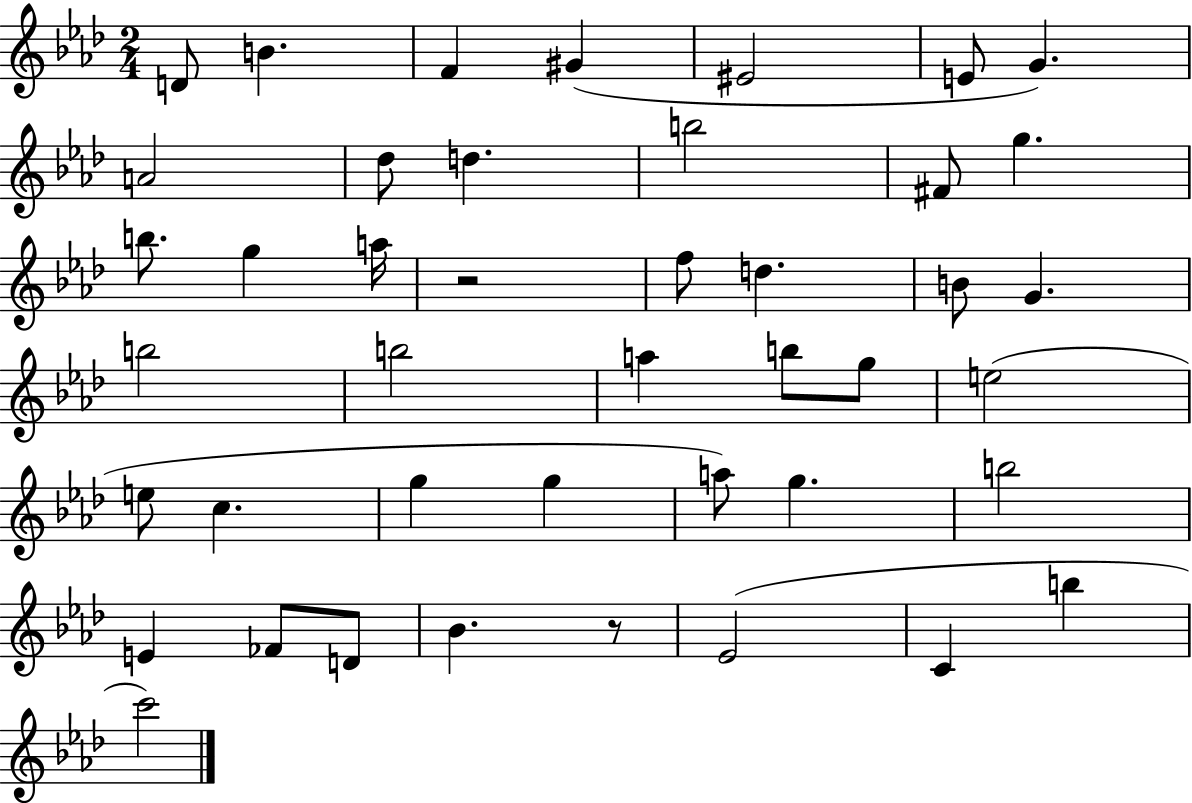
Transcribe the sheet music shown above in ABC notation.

X:1
T:
M:2/4
L:1/8
K:Ab
=D =B3 | F2 (^G2 | ^E4 | =E G3) |
=A4 | d =d3 | =b4 | ^F g3 |
=b3/2 g2 =a/2 | z4 | f =d3 | =B G3 |
=b4 | =b4 | =a2 =b g | (=e4 |
=e c3 | g2 g2 | =a) g3 | =b4 |
=E2 _F =D | B3 z | (E4 | C2 =b2 |
c'4) |]